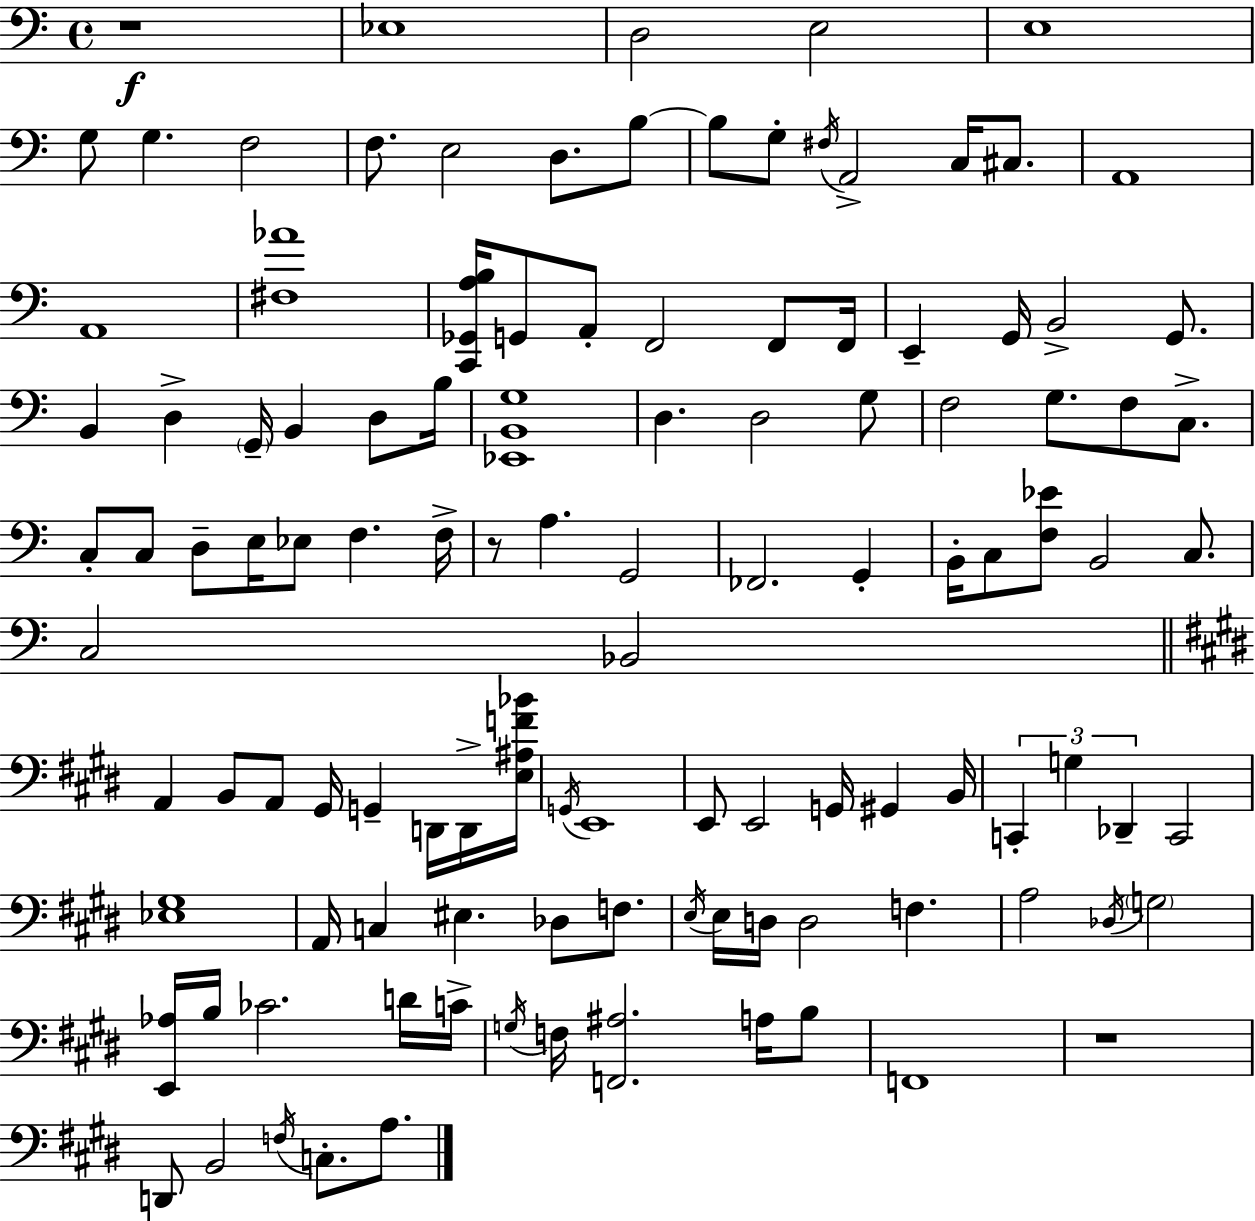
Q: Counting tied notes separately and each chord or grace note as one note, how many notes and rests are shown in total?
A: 114